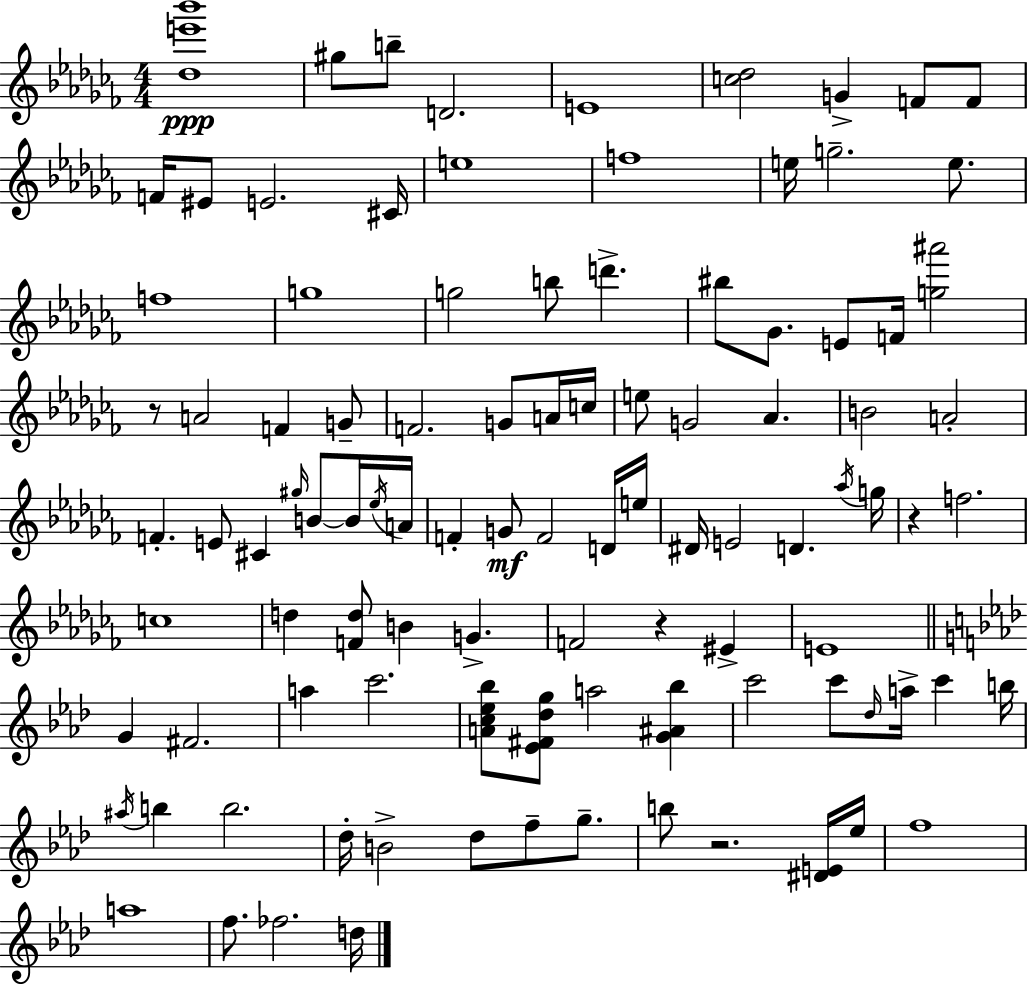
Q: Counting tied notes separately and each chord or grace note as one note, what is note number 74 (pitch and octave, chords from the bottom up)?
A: A5